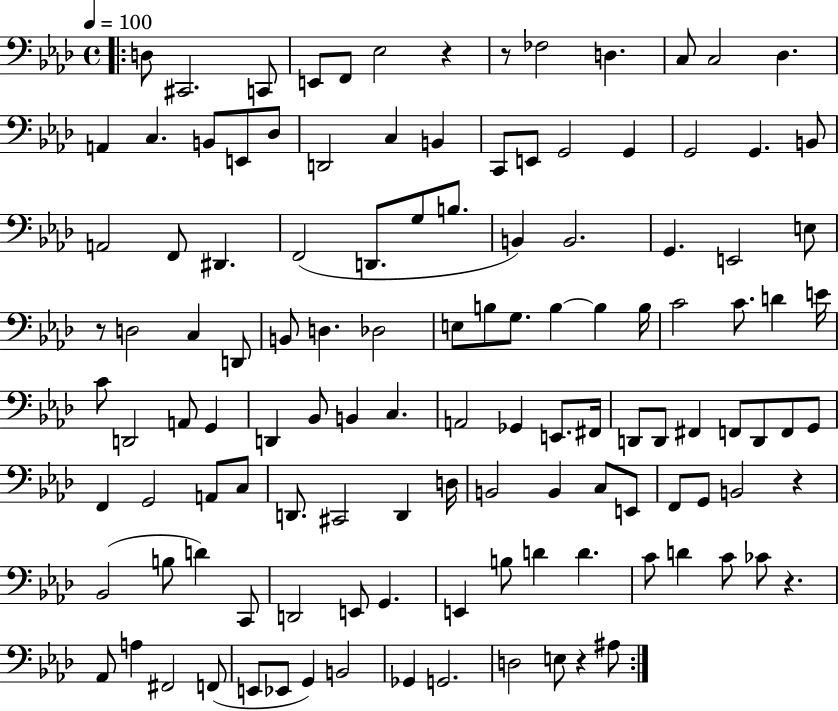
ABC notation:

X:1
T:
M:C
L:1/8
Q:1/4=100
K:Ab clef=bass
|: =D, ^C,,6 =C,, | =E,, F,, _E,4 z2 | z _F,4 =D,3 | C, C,4 D,3 |
=A,,2 C,3 =B,, =E,, D, | =D,,4 C,2 =B,,2 | C,, =E,, G,,4 G,,2 | G,,4 G,,3 =B,, |
=A,,4 F,, ^D,,3 | (F,,4 =D,,3/2 G, =B,3/2 | =B,,2) =B,,6 | G,,3 =E,,4 =E, |
z =D,4 C,2 =D,, | =B,, =D,3 _D,4 | =E, =B, G,3/2 =B,2- =B,2 =B,/2 | C4 C3/2 =D2 =E/2 |
C =D,,4 =A,, G,,2 | =D,,2 B,, =B,,2 C,3 | =A,,4 _G,,2 =E,,3/2 ^F,,/2 | =D,, =D,, ^F,,2 =F,, =D,, =F,, G,, |
F,,2 G,,4 =A,, C, | =D,,3/2 ^C,,4 =D,,2 =D,/2 | =B,,4 =B,,2 C, =E,, | F,, G,, =B,,4 z2 |
(B,,4 =B, =D2) C,, | =D,,4 =E,, G,,3 | =E,,2 =B, =D2 =D3 | C =D2 C _C z3 |
A,, =A,2 ^F,,4 (=F,, | =E,, _E,, G,,2) =B,,4 | _G,,2 =G,,6 | =D,4 =E, z2 ^A, :|